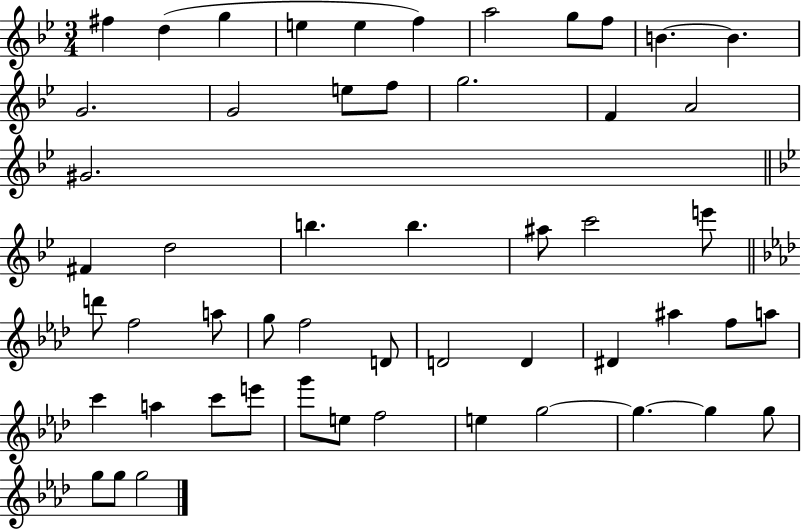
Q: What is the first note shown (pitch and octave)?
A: F#5